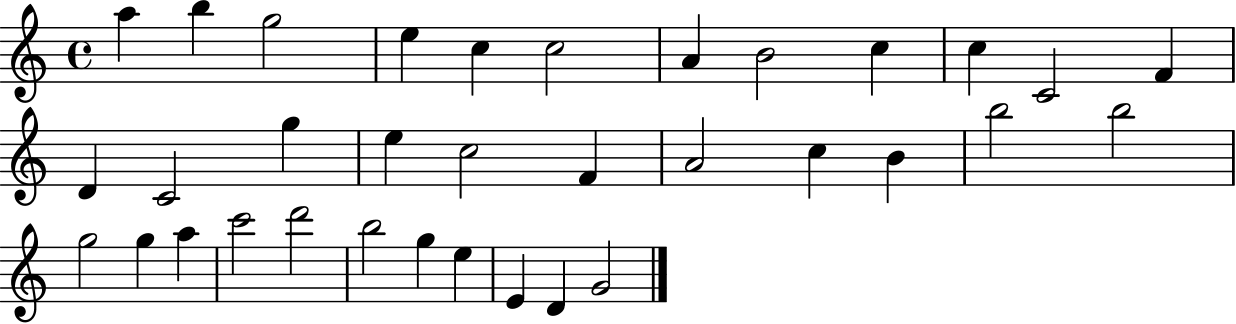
{
  \clef treble
  \time 4/4
  \defaultTimeSignature
  \key c \major
  a''4 b''4 g''2 | e''4 c''4 c''2 | a'4 b'2 c''4 | c''4 c'2 f'4 | \break d'4 c'2 g''4 | e''4 c''2 f'4 | a'2 c''4 b'4 | b''2 b''2 | \break g''2 g''4 a''4 | c'''2 d'''2 | b''2 g''4 e''4 | e'4 d'4 g'2 | \break \bar "|."
}